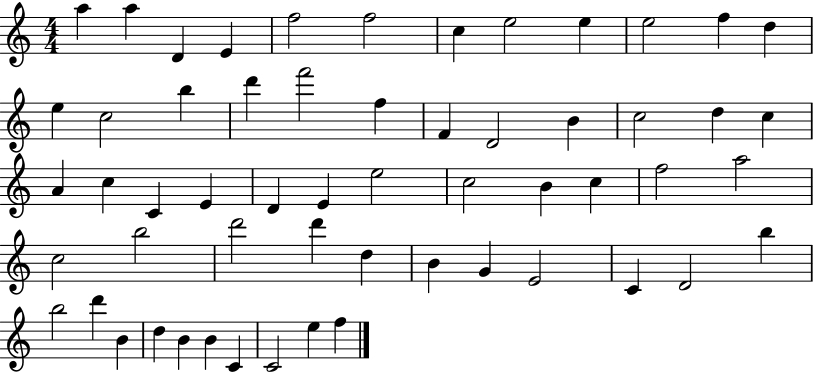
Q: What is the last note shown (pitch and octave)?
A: F5